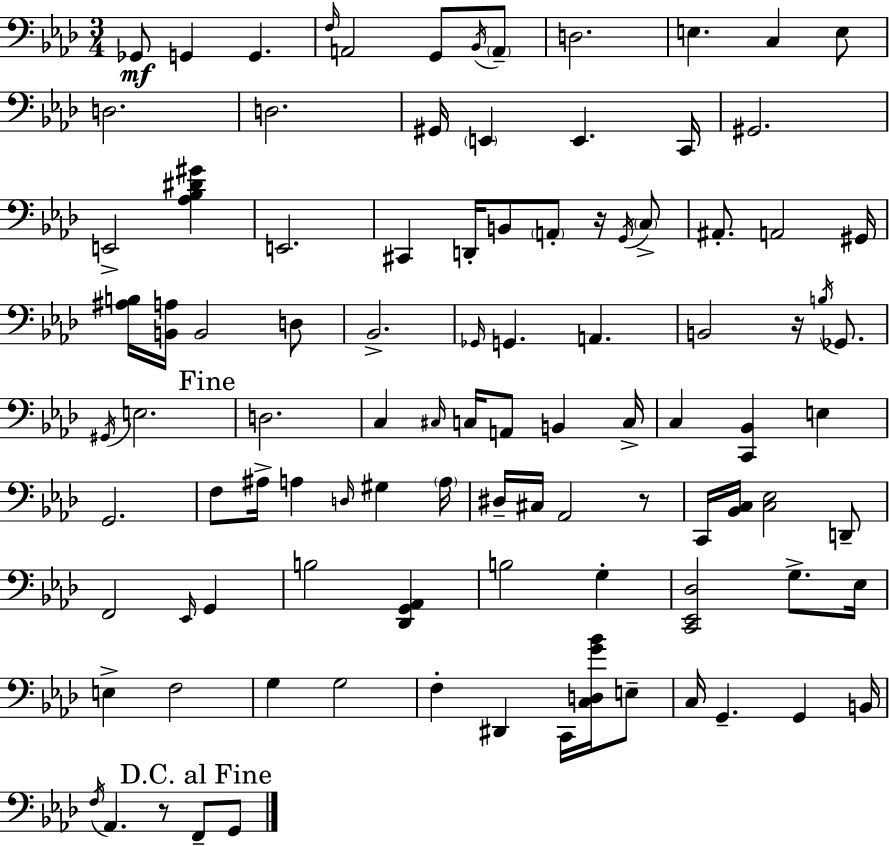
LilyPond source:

{
  \clef bass
  \numericTimeSignature
  \time 3/4
  \key f \minor
  ges,8\mf g,4 g,4. | \grace { f16 } a,2 g,8 \acciaccatura { bes,16 } \parenthesize a,8-- | d2. | e4. c4 e8 | \break d2. | d2. | gis,16 \parenthesize e,4 e,4. c,16 | gis,2. | \break e,2-> <aes bes dis' gis'>4 | e,2. | cis,4 d,16-. b,8 \parenthesize a,8-. r16 \acciaccatura { g,16 } \parenthesize c8-> | ais,8.-. a,2 gis,16 | \break <ais b>16 <b, a>16 b,2 d8 | bes,2.-> | \grace { ges,16 } g,4. a,4. | b,2 r16 \acciaccatura { b16 } ges,8. | \break \acciaccatura { gis,16 } e2. | \once \override Score.RehearsalMark.break-visibility = #begin-of-line-invisible \once \override Score.RehearsalMark.self-alignment-X = #RIGHT \mark "Fine" d2. | c4 \grace { cis16 } c16 a,8 b,4 c16-> | c4 <c, bes,>4 e4 | \break g,2. | f8 ais16-> a4 \grace { d16 } gis4 \parenthesize a16 | dis16-- cis16 aes,2 r8 | c,16 <bes, c>16 <c ees>2 d,8-- | \break f,2 \grace { ees,16 } g,4 | b2 <des, g, aes,>4 | b2 g4-. | <c, ees, des>2 g8.-> ees16 | \break e4-> f2 | g4 g2 | f4-. dis,4 c,16 <c d g' bes'>16 e8-- | c16 g,4.-- g,4 b,16 | \break \acciaccatura { f16 } aes,4. r8 f,8-- g,8 | \once \override Score.RehearsalMark.break-visibility = #begin-of-line-invisible \once \override Score.RehearsalMark.self-alignment-X = #RIGHT \mark "D.C. al Fine" \bar "|."
}